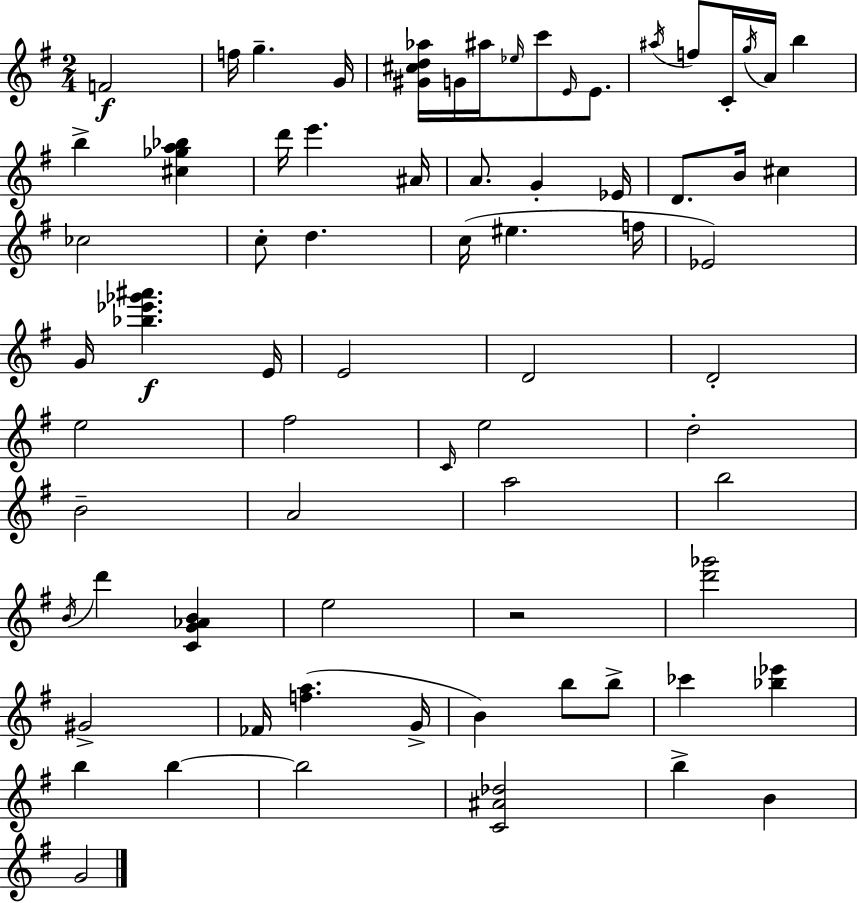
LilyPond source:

{
  \clef treble
  \numericTimeSignature
  \time 2/4
  \key g \major
  f'2\f | f''16 g''4.-- g'16 | <gis' cis'' d'' aes''>16 g'16 ais''16 \grace { ees''16 } c'''8 \grace { e'16 } e'8. | \acciaccatura { ais''16 } f''8 c'16-. \acciaccatura { g''16 } a'16 b''4 | \break b''4-> <cis'' ges'' a'' bes''>4 | d'''16 e'''4. ais'16 | a'8. g'4-. ees'16 | d'8. b'16 cis''4 | \break ces''2 | c''8-. d''4. | c''16( eis''4. f''16 | ees'2) | \break g'16 <bes'' ees''' ges''' ais'''>4.\f e'16 | e'2 | d'2 | d'2-. | \break e''2 | fis''2 | \grace { c'16 } e''2 | d''2-. | \break b'2-- | a'2 | a''2 | b''2 | \break \acciaccatura { b'16 } d'''4 <c' g' aes' b'>4 | e''2 | r2 | <d''' ges'''>2 | \break gis'2-> | fes'16 <f'' a''>4.( g'16-> | b'4) b''8 b''8-> | ces'''4 <bes'' ees'''>4 | \break b''4 b''4~ | b''2 | <c' ais' des''>2 | b''4-> b'4 | \break g'2 | \bar "|."
}